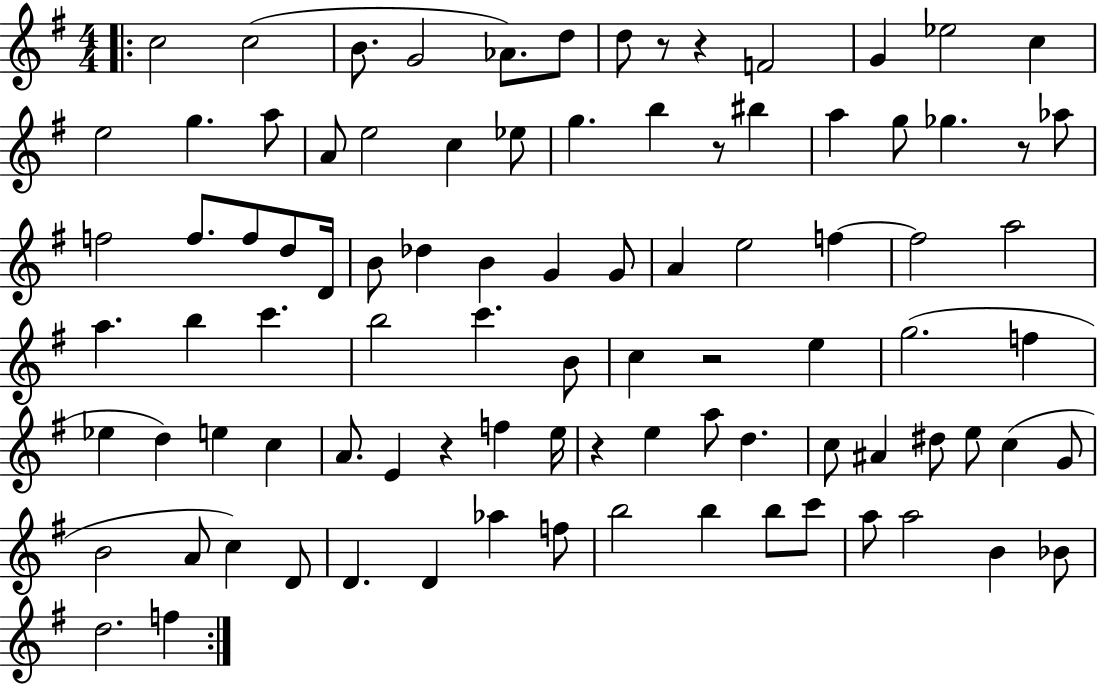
C5/h C5/h B4/e. G4/h Ab4/e. D5/e D5/e R/e R/q F4/h G4/q Eb5/h C5/q E5/h G5/q. A5/e A4/e E5/h C5/q Eb5/e G5/q. B5/q R/e B#5/q A5/q G5/e Gb5/q. R/e Ab5/e F5/h F5/e. F5/e D5/e D4/s B4/e Db5/q B4/q G4/q G4/e A4/q E5/h F5/q F5/h A5/h A5/q. B5/q C6/q. B5/h C6/q. B4/e C5/q R/h E5/q G5/h. F5/q Eb5/q D5/q E5/q C5/q A4/e. E4/q R/q F5/q E5/s R/q E5/q A5/e D5/q. C5/e A#4/q D#5/e E5/e C5/q G4/e B4/h A4/e C5/q D4/e D4/q. D4/q Ab5/q F5/e B5/h B5/q B5/e C6/e A5/e A5/h B4/q Bb4/e D5/h. F5/q